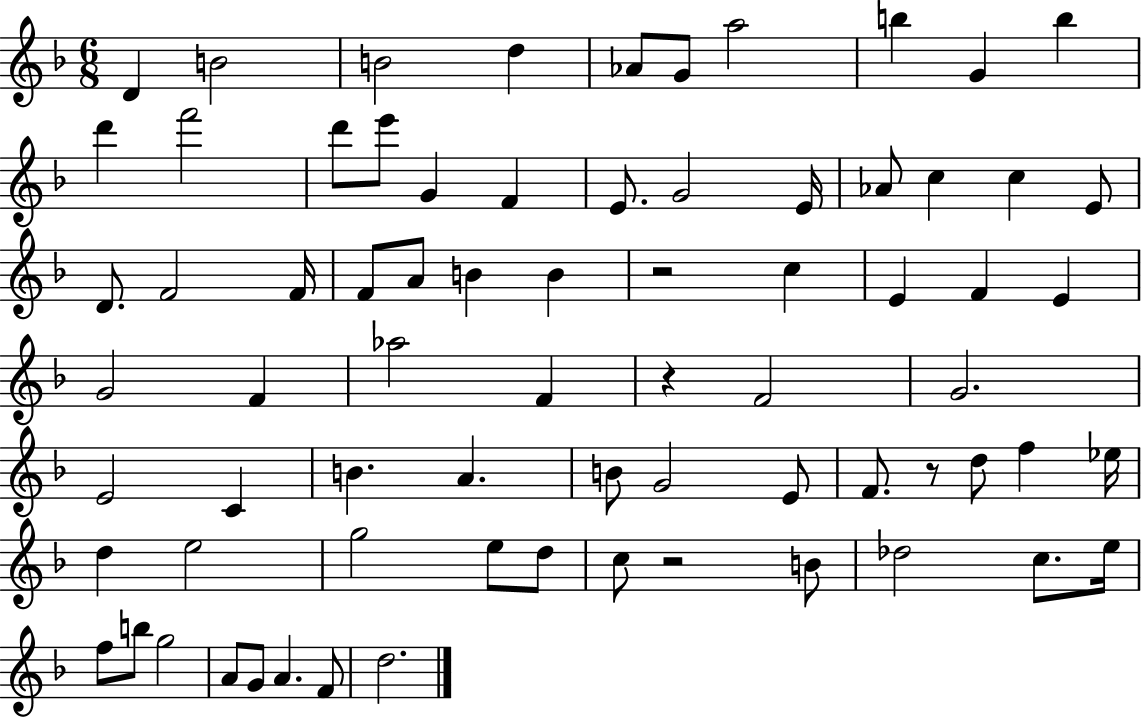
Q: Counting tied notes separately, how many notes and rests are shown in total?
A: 73